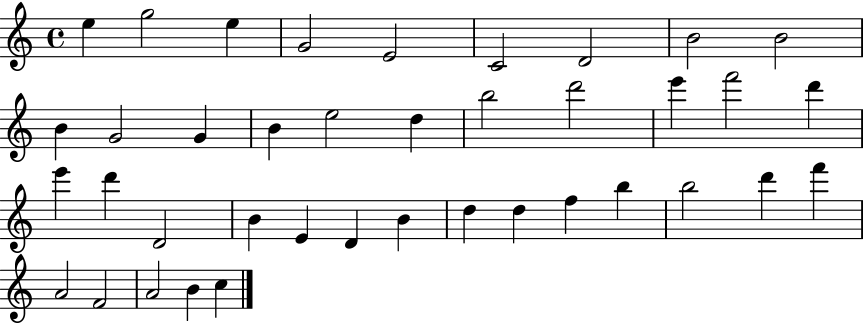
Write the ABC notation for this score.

X:1
T:
M:C
L:1/8
K:C
e2 g4 e2 | G4 E4 | C4 D4 | B4 B4 |
B2 G4 G2 | B2 e4 d2 | b4 d'4 | e'2 f'4 d'2 |
e'2 d'2 D4 | B2 E2 D2 B2 | d2 d2 f2 b2 | b4 d'2 f'2 |
A4 F4 | A4 B2 c2 |]